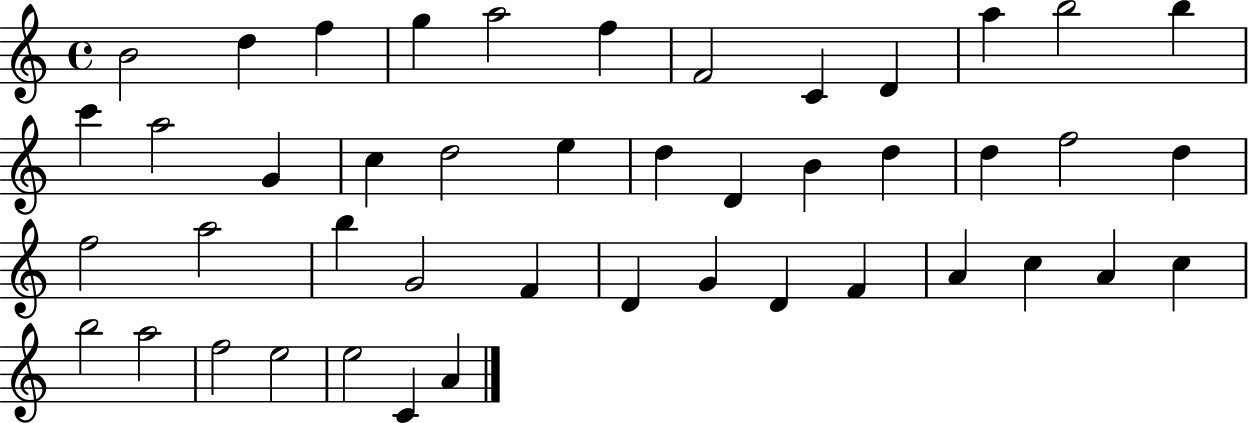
{
  \clef treble
  \time 4/4
  \defaultTimeSignature
  \key c \major
  b'2 d''4 f''4 | g''4 a''2 f''4 | f'2 c'4 d'4 | a''4 b''2 b''4 | \break c'''4 a''2 g'4 | c''4 d''2 e''4 | d''4 d'4 b'4 d''4 | d''4 f''2 d''4 | \break f''2 a''2 | b''4 g'2 f'4 | d'4 g'4 d'4 f'4 | a'4 c''4 a'4 c''4 | \break b''2 a''2 | f''2 e''2 | e''2 c'4 a'4 | \bar "|."
}